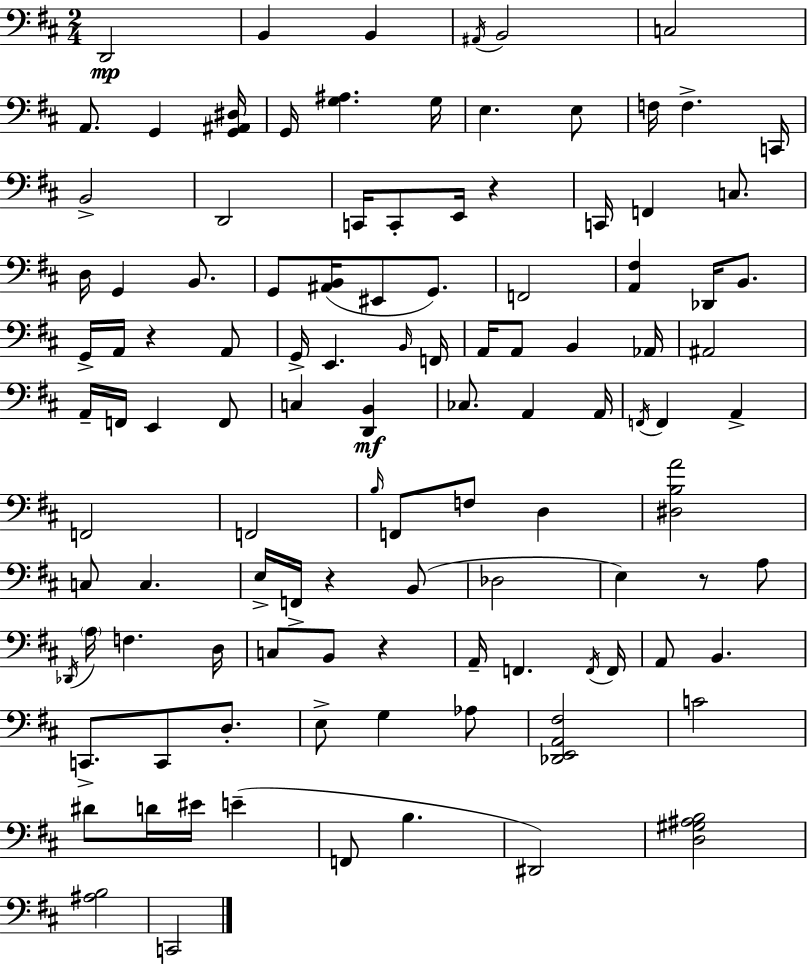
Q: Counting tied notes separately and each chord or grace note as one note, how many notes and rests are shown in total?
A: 110